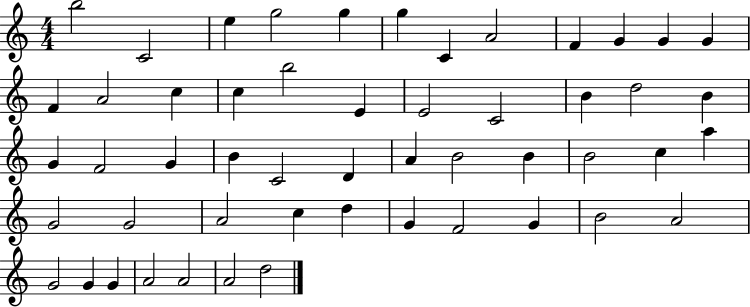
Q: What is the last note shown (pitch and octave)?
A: D5